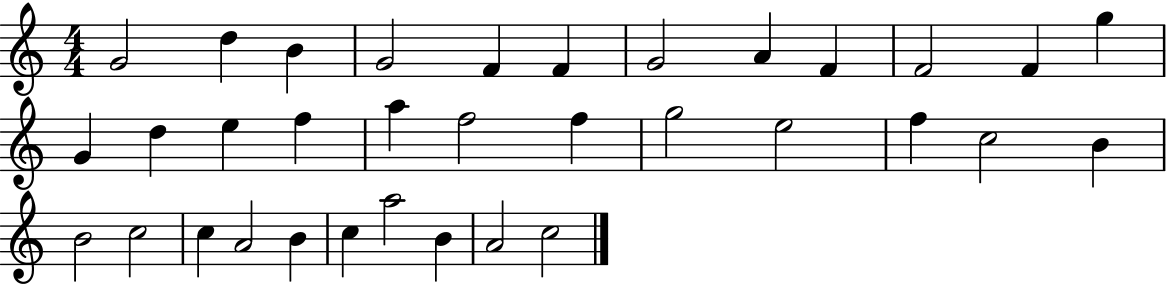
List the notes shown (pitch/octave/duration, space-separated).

G4/h D5/q B4/q G4/h F4/q F4/q G4/h A4/q F4/q F4/h F4/q G5/q G4/q D5/q E5/q F5/q A5/q F5/h F5/q G5/h E5/h F5/q C5/h B4/q B4/h C5/h C5/q A4/h B4/q C5/q A5/h B4/q A4/h C5/h